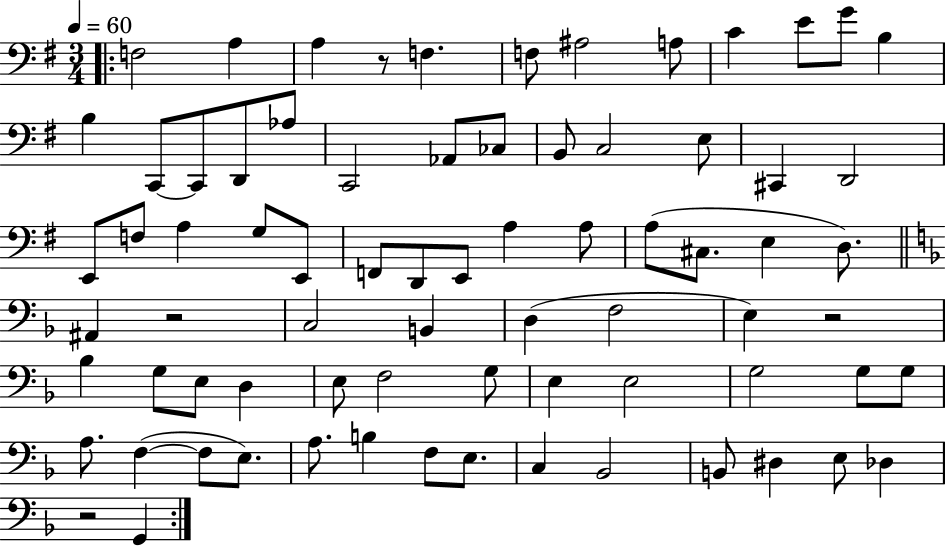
F3/h A3/q A3/q R/e F3/q. F3/e A#3/h A3/e C4/q E4/e G4/e B3/q B3/q C2/e C2/e D2/e Ab3/e C2/h Ab2/e Cb3/e B2/e C3/h E3/e C#2/q D2/h E2/e F3/e A3/q G3/e E2/e F2/e D2/e E2/e A3/q A3/e A3/e C#3/e. E3/q D3/e. A#2/q R/h C3/h B2/q D3/q F3/h E3/q R/h Bb3/q G3/e E3/e D3/q E3/e F3/h G3/e E3/q E3/h G3/h G3/e G3/e A3/e. F3/q F3/e E3/e. A3/e. B3/q F3/e E3/e. C3/q Bb2/h B2/e D#3/q E3/e Db3/q R/h G2/q